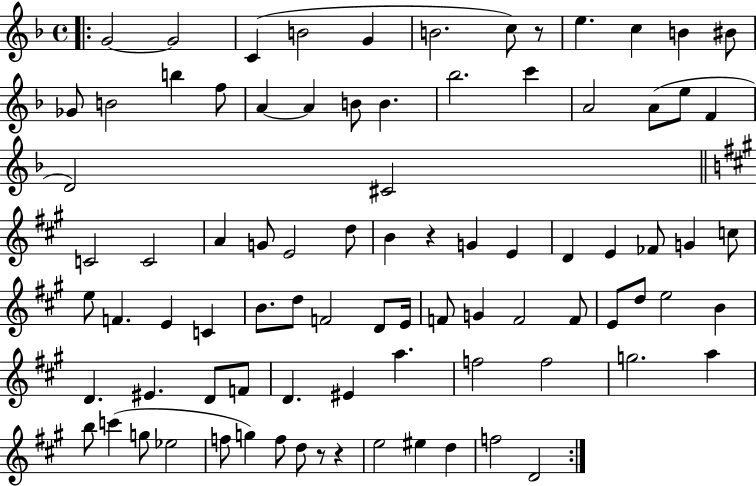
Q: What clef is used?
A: treble